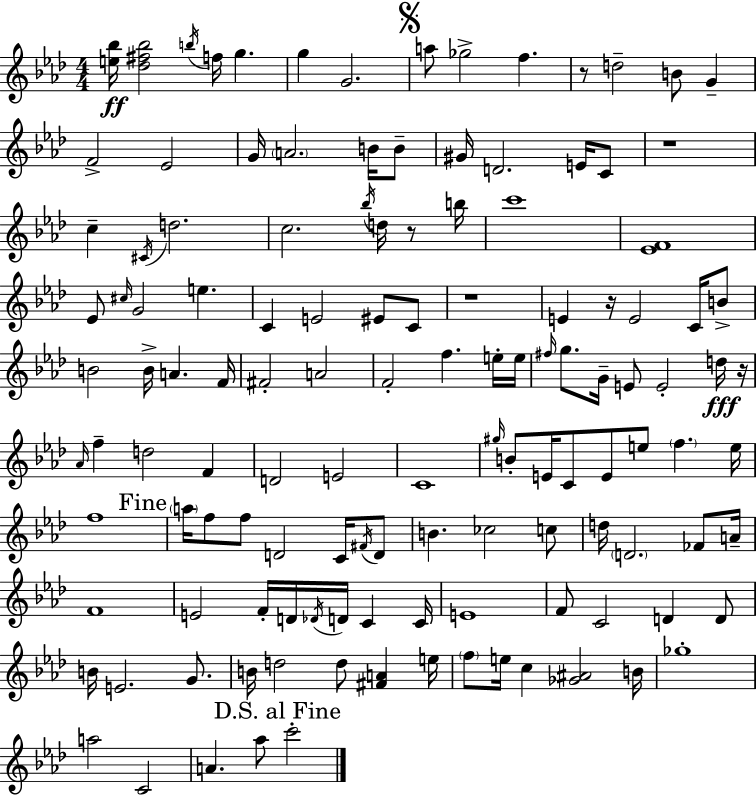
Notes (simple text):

[E5,Bb5]/s [Db5,F#5,Bb5]/h {B5/s} F5/s G5/q. G5/q G4/h. A5/e Gb5/h F5/q. R/e D5/h B4/e G4/q F4/h Eb4/h G4/s A4/h. B4/s B4/e G#4/s D4/h. E4/s C4/e R/w C5/q {C#4/s} D5/h. C5/h. {Bb5/s} D5/s R/e B5/s C6/w [Eb4,F4]/w Eb4/e {C#5/s} G4/h E5/q. C4/q E4/h E#4/e C4/e R/w E4/q R/s E4/h C4/s B4/e B4/h B4/s A4/q. F4/s F#4/h A4/h F4/h F5/q. E5/s E5/s {F#5/s} G5/e. G4/s E4/e E4/h D5/s R/s {Ab4/s} F5/q D5/h F4/q D4/h E4/h C4/w {G#5/s} B4/e E4/s C4/e E4/e E5/e F5/q. E5/s F5/w A5/s F5/e F5/e D4/h C4/s {F#4/s} D4/e B4/q. Cb5/h C5/e D5/s D4/h. Fb4/e A4/s F4/w E4/h F4/s D4/s {Db4/s} D4/s C4/q C4/s E4/w F4/e C4/h D4/q D4/e B4/s E4/h. G4/e. B4/s D5/h D5/e [F#4,A4]/q E5/s F5/e E5/s C5/q [Gb4,A#4]/h B4/s Gb5/w A5/h C4/h A4/q. Ab5/e C6/h